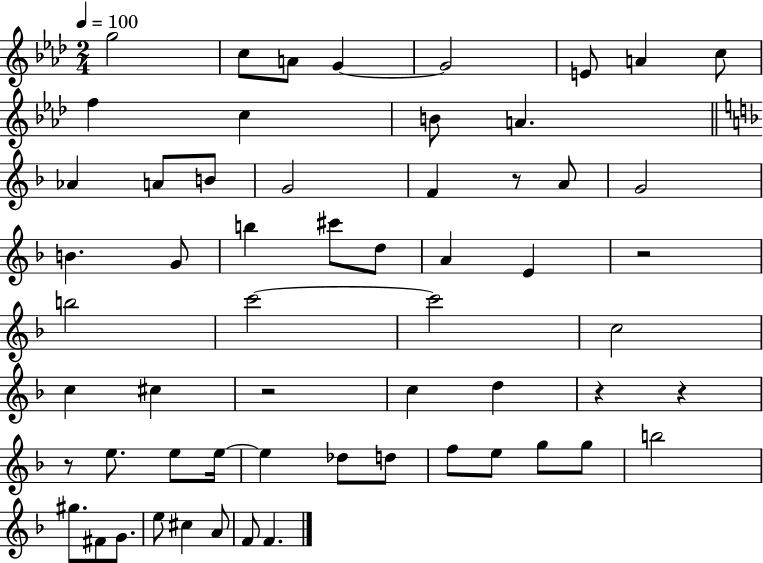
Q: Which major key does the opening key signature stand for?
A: Ab major